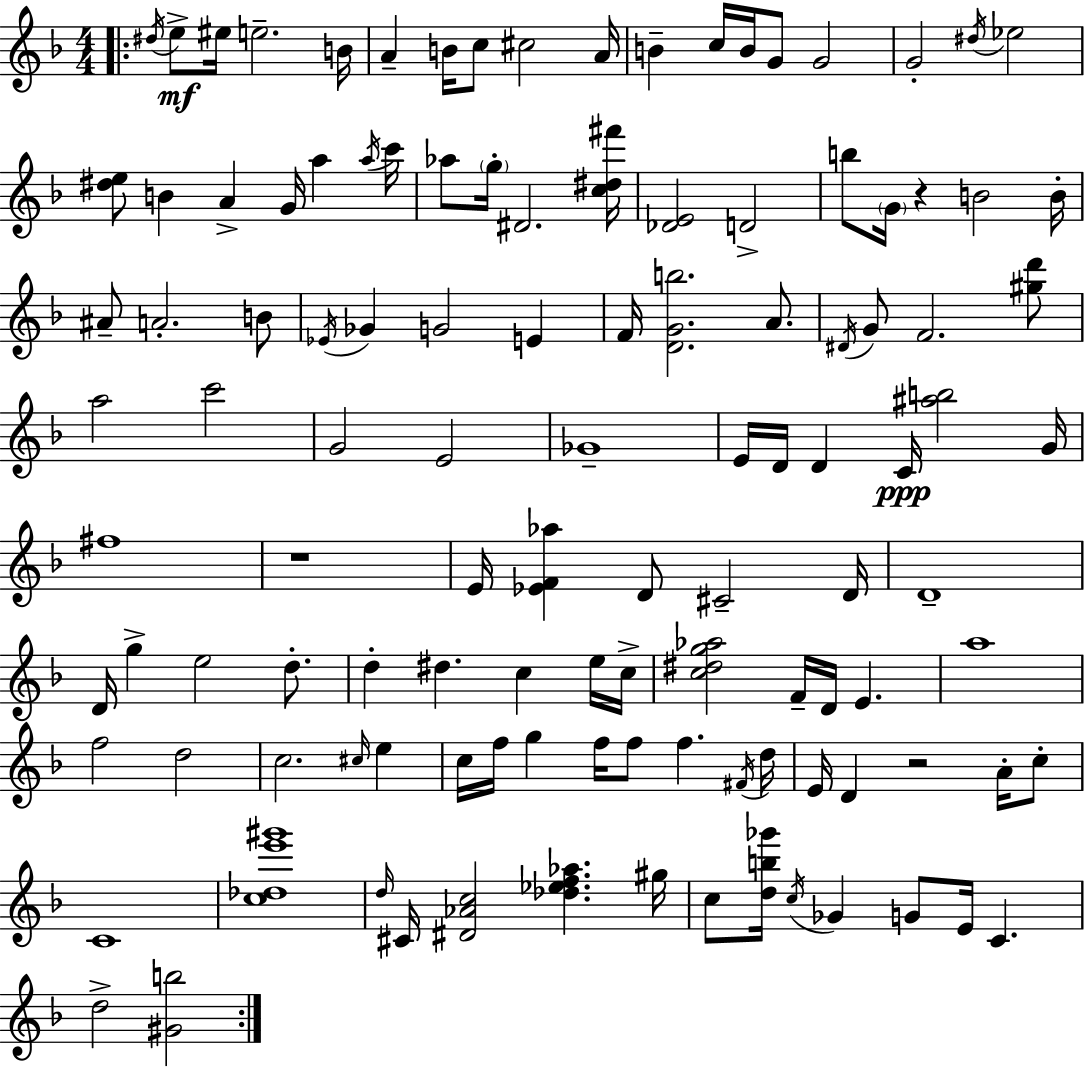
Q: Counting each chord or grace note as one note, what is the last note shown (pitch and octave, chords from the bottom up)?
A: [G#4,B5]